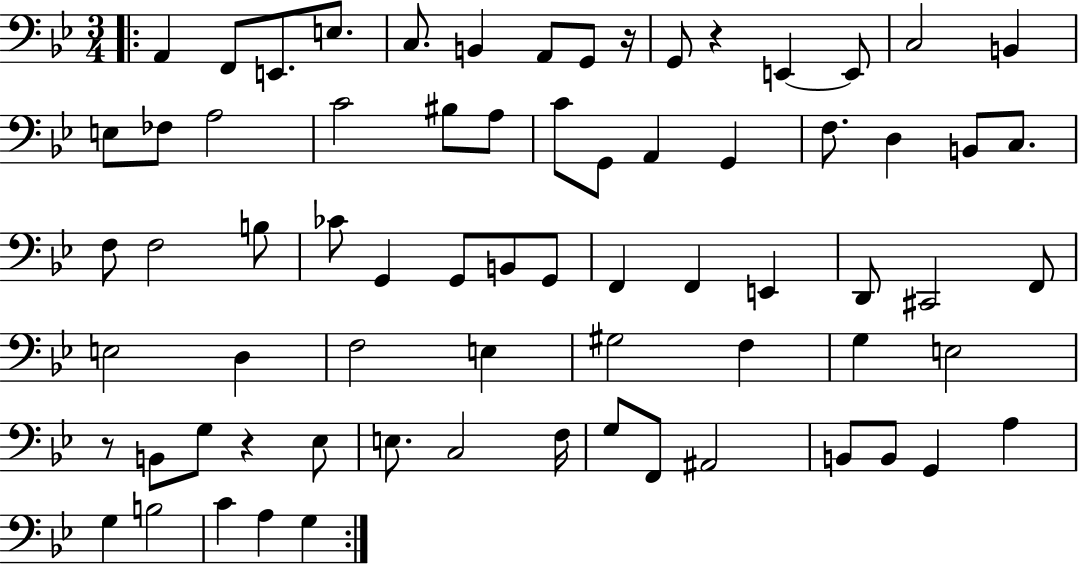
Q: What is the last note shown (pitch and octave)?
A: G3